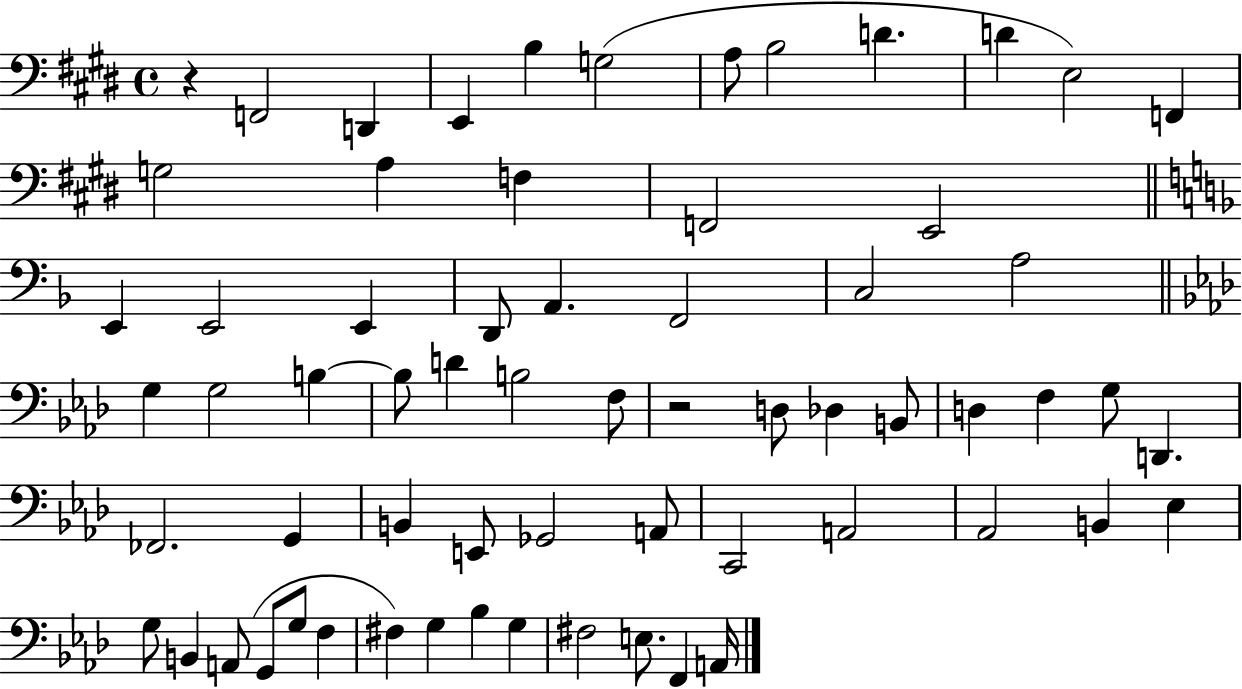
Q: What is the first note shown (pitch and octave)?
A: F2